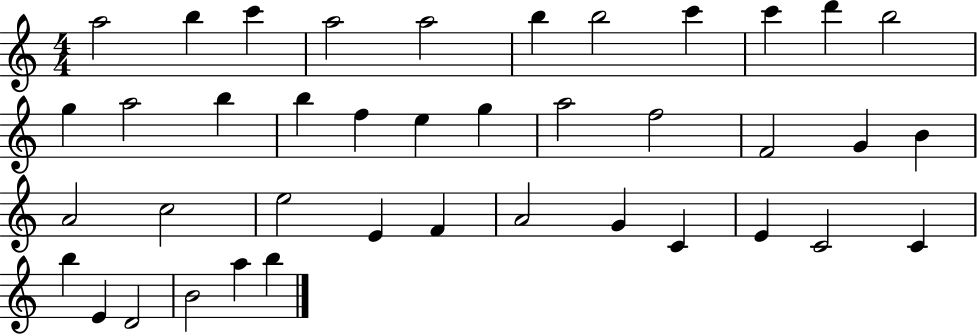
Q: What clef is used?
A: treble